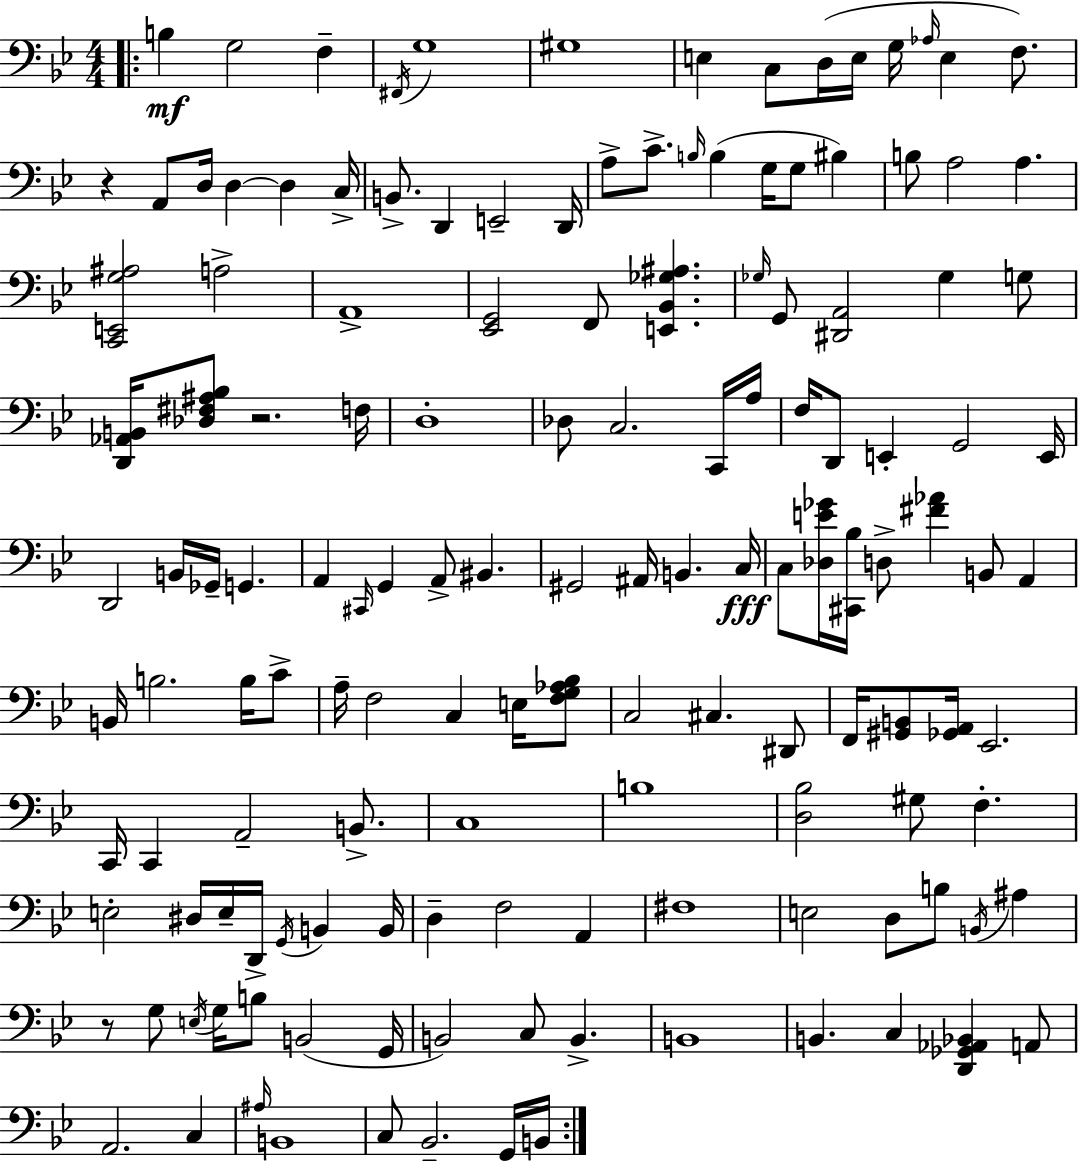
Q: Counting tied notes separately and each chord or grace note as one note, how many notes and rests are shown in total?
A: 143